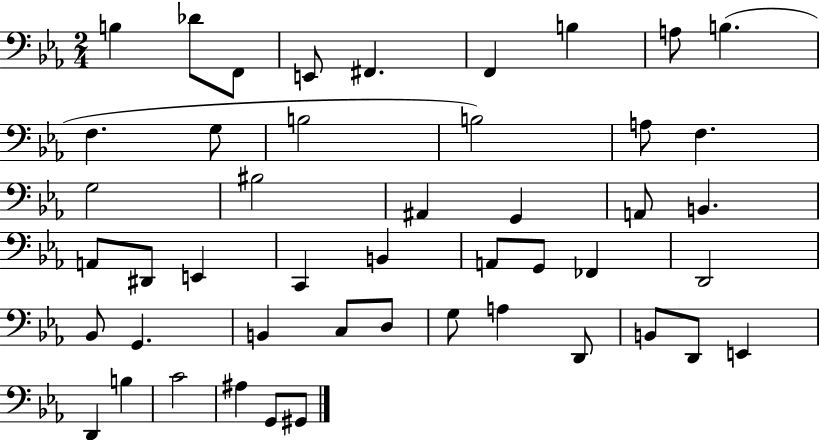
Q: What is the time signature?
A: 2/4